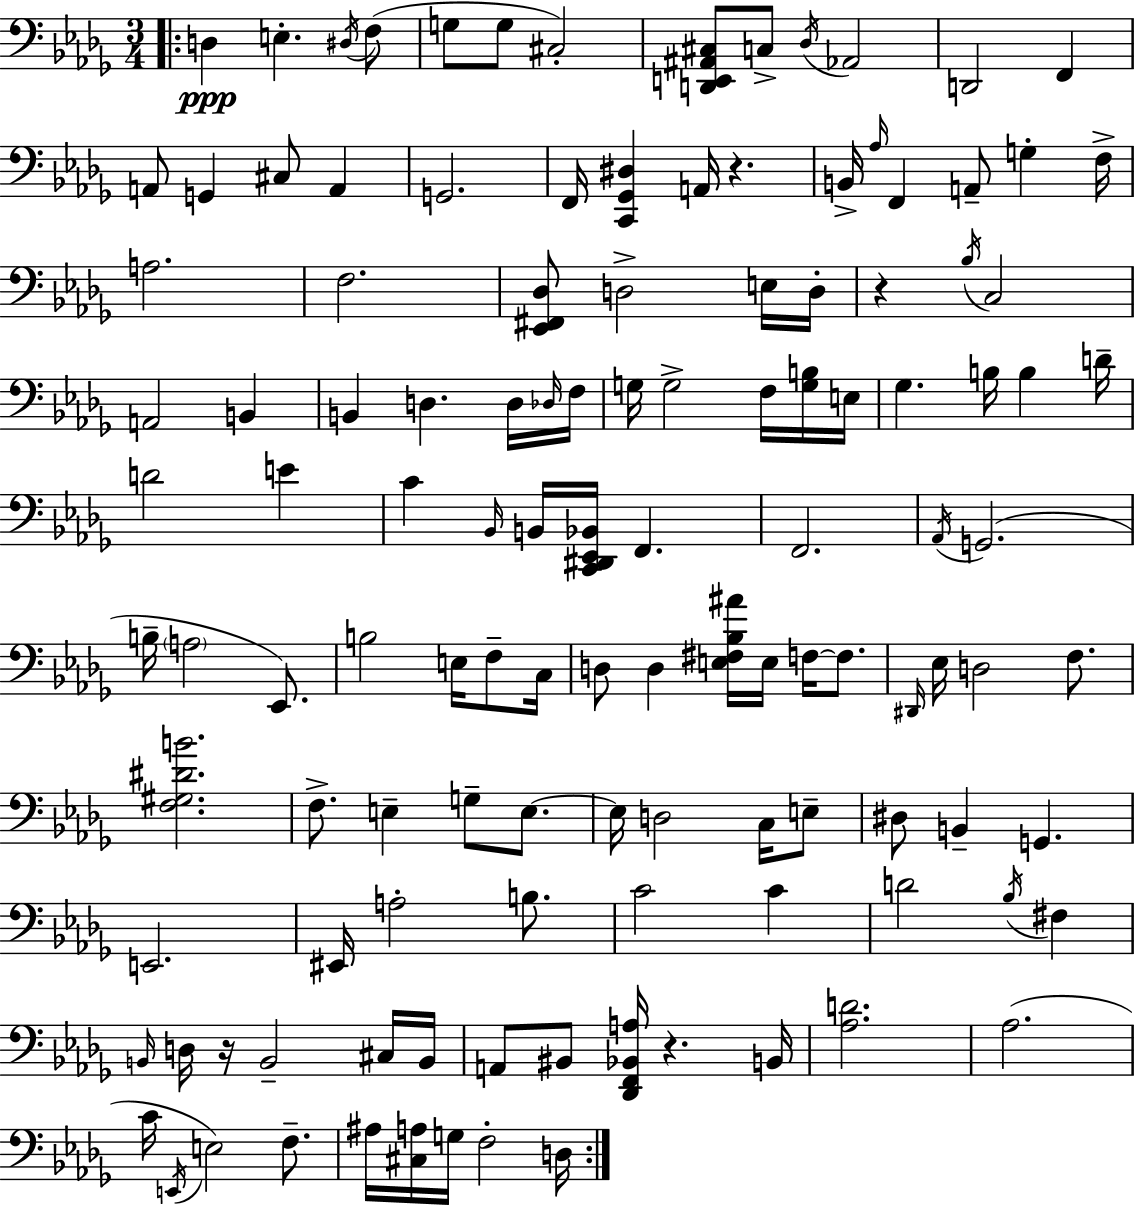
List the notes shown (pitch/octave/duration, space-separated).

D3/q E3/q. {D#3/s} F3/e G3/e G3/e C#3/h [D2,E2,A#2,C#3]/e C3/e {Db3/s} Ab2/h D2/h F2/q A2/e G2/q C#3/e A2/q G2/h. F2/s [C2,Gb2,D#3]/q A2/s R/q. B2/s {Ab3/s} F2/q A2/e G3/q F3/s A3/h. F3/h. [Eb2,F#2,Db3]/e D3/h E3/s D3/s R/q {Bb3/s} C3/h A2/h B2/q B2/q D3/q. D3/s {Db3/s} F3/s G3/s G3/h F3/s [G3,B3]/s E3/s Gb3/q. B3/s B3/q D4/s D4/h E4/q C4/q {Bb2/s} B2/s [C2,D#2,Eb2,Bb2]/s F2/q. F2/h. {Ab2/s} G2/h. B3/s A3/h Eb2/e. B3/h E3/s F3/e C3/s D3/e D3/q [E3,F#3,Bb3,A#4]/s E3/s F3/s F3/e. {D#2/s} Eb3/s D3/h F3/e. [F3,G#3,D#4,B4]/h. F3/e. E3/q G3/e E3/e. E3/s D3/h C3/s E3/e D#3/e B2/q G2/q. E2/h. E#2/s A3/h B3/e. C4/h C4/q D4/h {Bb3/s} F#3/q {B2/s} D3/s R/s B2/h C#3/s B2/s A2/e B#2/e [Db2,F2,Bb2,A3]/s R/q. B2/s [Ab3,D4]/h. Ab3/h. C4/s {E2/s} E3/h F3/e. A#3/s [C#3,A3]/s G3/s F3/h D3/s